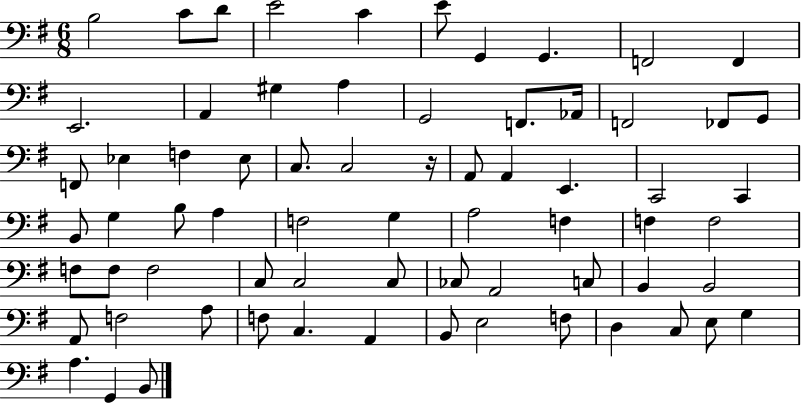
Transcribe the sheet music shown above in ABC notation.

X:1
T:
M:6/8
L:1/8
K:G clef=bass
B,4 C D | E4 C2 | E G,,2 G,,3 | =F,,4 =F,,2 |
E,,6 | A,,2 ^G,2 A,2 | G,,4 =F,,3/2 _A,,/2 | =F,,4 _F,, G,, |
=F,, _E,2 =F,2 _E, | C,3/2 C,4 z/2 | A,, A,,2 E,,3 | C,,4 C,,2 |
B,, G,2 B, A,2 | =F,4 G,2 | A,4 =F,2 | =F,2 =F,4 |
=F, =F, =F,4 | C, C,4 C, | _C, A,,4 =C, | B,,2 B,,4 |
A,, =F,4 A, | =F, C,3 A,,2 | B,, E,4 =F, | D,2 C, E, G,2 |
A,3 G,,2 B,, |]